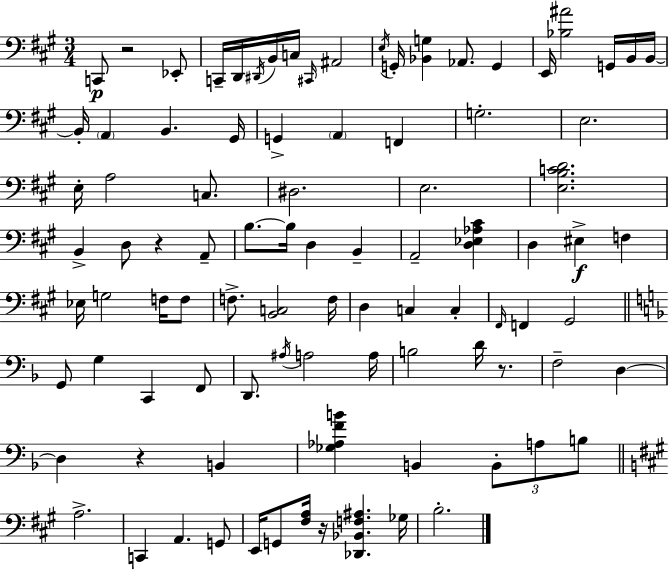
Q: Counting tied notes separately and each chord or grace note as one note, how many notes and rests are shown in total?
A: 93